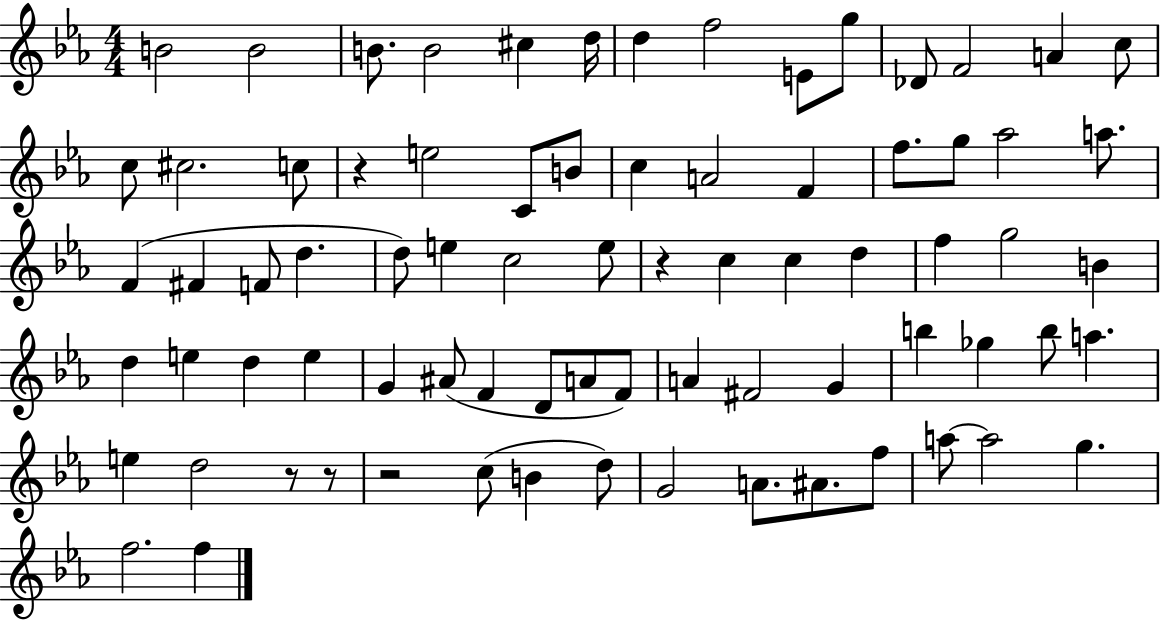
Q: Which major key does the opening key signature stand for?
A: Eb major